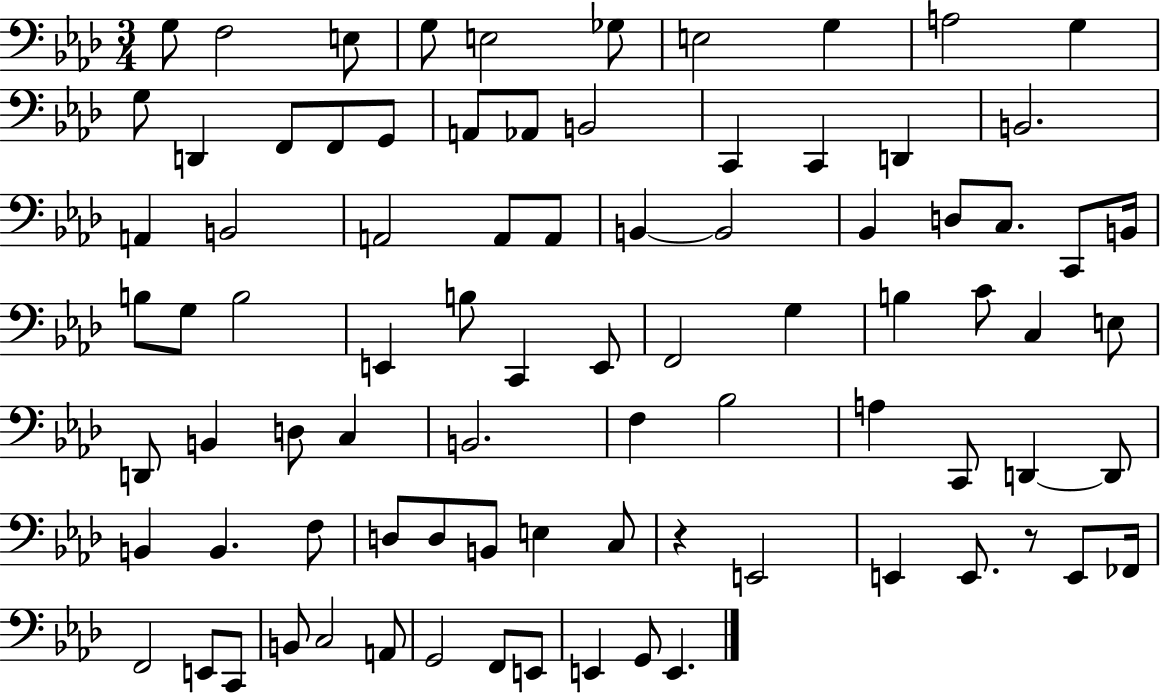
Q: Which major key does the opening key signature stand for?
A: Ab major